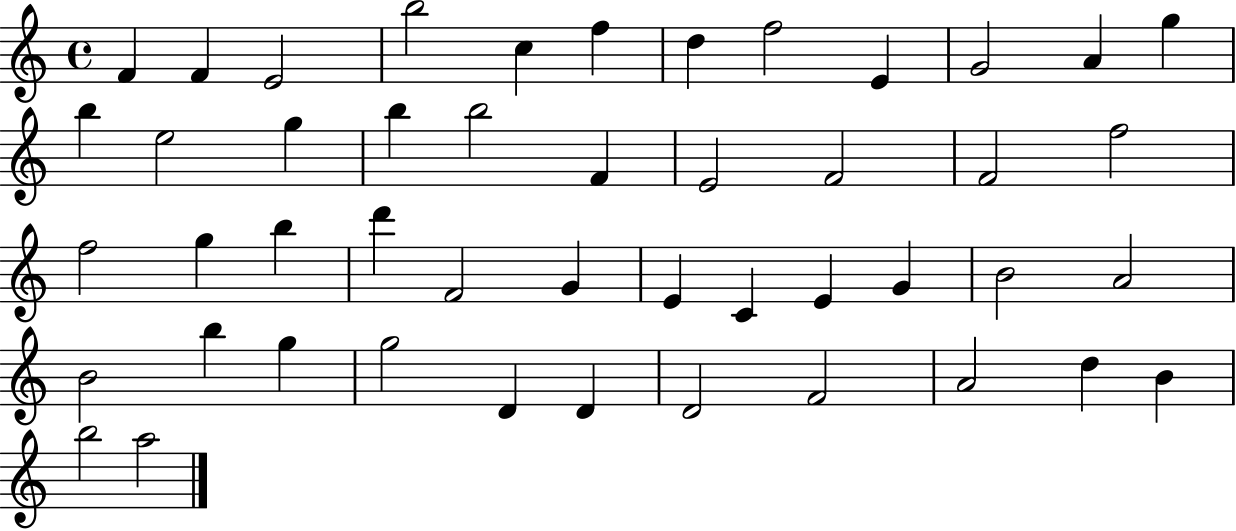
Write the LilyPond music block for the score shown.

{
  \clef treble
  \time 4/4
  \defaultTimeSignature
  \key c \major
  f'4 f'4 e'2 | b''2 c''4 f''4 | d''4 f''2 e'4 | g'2 a'4 g''4 | \break b''4 e''2 g''4 | b''4 b''2 f'4 | e'2 f'2 | f'2 f''2 | \break f''2 g''4 b''4 | d'''4 f'2 g'4 | e'4 c'4 e'4 g'4 | b'2 a'2 | \break b'2 b''4 g''4 | g''2 d'4 d'4 | d'2 f'2 | a'2 d''4 b'4 | \break b''2 a''2 | \bar "|."
}